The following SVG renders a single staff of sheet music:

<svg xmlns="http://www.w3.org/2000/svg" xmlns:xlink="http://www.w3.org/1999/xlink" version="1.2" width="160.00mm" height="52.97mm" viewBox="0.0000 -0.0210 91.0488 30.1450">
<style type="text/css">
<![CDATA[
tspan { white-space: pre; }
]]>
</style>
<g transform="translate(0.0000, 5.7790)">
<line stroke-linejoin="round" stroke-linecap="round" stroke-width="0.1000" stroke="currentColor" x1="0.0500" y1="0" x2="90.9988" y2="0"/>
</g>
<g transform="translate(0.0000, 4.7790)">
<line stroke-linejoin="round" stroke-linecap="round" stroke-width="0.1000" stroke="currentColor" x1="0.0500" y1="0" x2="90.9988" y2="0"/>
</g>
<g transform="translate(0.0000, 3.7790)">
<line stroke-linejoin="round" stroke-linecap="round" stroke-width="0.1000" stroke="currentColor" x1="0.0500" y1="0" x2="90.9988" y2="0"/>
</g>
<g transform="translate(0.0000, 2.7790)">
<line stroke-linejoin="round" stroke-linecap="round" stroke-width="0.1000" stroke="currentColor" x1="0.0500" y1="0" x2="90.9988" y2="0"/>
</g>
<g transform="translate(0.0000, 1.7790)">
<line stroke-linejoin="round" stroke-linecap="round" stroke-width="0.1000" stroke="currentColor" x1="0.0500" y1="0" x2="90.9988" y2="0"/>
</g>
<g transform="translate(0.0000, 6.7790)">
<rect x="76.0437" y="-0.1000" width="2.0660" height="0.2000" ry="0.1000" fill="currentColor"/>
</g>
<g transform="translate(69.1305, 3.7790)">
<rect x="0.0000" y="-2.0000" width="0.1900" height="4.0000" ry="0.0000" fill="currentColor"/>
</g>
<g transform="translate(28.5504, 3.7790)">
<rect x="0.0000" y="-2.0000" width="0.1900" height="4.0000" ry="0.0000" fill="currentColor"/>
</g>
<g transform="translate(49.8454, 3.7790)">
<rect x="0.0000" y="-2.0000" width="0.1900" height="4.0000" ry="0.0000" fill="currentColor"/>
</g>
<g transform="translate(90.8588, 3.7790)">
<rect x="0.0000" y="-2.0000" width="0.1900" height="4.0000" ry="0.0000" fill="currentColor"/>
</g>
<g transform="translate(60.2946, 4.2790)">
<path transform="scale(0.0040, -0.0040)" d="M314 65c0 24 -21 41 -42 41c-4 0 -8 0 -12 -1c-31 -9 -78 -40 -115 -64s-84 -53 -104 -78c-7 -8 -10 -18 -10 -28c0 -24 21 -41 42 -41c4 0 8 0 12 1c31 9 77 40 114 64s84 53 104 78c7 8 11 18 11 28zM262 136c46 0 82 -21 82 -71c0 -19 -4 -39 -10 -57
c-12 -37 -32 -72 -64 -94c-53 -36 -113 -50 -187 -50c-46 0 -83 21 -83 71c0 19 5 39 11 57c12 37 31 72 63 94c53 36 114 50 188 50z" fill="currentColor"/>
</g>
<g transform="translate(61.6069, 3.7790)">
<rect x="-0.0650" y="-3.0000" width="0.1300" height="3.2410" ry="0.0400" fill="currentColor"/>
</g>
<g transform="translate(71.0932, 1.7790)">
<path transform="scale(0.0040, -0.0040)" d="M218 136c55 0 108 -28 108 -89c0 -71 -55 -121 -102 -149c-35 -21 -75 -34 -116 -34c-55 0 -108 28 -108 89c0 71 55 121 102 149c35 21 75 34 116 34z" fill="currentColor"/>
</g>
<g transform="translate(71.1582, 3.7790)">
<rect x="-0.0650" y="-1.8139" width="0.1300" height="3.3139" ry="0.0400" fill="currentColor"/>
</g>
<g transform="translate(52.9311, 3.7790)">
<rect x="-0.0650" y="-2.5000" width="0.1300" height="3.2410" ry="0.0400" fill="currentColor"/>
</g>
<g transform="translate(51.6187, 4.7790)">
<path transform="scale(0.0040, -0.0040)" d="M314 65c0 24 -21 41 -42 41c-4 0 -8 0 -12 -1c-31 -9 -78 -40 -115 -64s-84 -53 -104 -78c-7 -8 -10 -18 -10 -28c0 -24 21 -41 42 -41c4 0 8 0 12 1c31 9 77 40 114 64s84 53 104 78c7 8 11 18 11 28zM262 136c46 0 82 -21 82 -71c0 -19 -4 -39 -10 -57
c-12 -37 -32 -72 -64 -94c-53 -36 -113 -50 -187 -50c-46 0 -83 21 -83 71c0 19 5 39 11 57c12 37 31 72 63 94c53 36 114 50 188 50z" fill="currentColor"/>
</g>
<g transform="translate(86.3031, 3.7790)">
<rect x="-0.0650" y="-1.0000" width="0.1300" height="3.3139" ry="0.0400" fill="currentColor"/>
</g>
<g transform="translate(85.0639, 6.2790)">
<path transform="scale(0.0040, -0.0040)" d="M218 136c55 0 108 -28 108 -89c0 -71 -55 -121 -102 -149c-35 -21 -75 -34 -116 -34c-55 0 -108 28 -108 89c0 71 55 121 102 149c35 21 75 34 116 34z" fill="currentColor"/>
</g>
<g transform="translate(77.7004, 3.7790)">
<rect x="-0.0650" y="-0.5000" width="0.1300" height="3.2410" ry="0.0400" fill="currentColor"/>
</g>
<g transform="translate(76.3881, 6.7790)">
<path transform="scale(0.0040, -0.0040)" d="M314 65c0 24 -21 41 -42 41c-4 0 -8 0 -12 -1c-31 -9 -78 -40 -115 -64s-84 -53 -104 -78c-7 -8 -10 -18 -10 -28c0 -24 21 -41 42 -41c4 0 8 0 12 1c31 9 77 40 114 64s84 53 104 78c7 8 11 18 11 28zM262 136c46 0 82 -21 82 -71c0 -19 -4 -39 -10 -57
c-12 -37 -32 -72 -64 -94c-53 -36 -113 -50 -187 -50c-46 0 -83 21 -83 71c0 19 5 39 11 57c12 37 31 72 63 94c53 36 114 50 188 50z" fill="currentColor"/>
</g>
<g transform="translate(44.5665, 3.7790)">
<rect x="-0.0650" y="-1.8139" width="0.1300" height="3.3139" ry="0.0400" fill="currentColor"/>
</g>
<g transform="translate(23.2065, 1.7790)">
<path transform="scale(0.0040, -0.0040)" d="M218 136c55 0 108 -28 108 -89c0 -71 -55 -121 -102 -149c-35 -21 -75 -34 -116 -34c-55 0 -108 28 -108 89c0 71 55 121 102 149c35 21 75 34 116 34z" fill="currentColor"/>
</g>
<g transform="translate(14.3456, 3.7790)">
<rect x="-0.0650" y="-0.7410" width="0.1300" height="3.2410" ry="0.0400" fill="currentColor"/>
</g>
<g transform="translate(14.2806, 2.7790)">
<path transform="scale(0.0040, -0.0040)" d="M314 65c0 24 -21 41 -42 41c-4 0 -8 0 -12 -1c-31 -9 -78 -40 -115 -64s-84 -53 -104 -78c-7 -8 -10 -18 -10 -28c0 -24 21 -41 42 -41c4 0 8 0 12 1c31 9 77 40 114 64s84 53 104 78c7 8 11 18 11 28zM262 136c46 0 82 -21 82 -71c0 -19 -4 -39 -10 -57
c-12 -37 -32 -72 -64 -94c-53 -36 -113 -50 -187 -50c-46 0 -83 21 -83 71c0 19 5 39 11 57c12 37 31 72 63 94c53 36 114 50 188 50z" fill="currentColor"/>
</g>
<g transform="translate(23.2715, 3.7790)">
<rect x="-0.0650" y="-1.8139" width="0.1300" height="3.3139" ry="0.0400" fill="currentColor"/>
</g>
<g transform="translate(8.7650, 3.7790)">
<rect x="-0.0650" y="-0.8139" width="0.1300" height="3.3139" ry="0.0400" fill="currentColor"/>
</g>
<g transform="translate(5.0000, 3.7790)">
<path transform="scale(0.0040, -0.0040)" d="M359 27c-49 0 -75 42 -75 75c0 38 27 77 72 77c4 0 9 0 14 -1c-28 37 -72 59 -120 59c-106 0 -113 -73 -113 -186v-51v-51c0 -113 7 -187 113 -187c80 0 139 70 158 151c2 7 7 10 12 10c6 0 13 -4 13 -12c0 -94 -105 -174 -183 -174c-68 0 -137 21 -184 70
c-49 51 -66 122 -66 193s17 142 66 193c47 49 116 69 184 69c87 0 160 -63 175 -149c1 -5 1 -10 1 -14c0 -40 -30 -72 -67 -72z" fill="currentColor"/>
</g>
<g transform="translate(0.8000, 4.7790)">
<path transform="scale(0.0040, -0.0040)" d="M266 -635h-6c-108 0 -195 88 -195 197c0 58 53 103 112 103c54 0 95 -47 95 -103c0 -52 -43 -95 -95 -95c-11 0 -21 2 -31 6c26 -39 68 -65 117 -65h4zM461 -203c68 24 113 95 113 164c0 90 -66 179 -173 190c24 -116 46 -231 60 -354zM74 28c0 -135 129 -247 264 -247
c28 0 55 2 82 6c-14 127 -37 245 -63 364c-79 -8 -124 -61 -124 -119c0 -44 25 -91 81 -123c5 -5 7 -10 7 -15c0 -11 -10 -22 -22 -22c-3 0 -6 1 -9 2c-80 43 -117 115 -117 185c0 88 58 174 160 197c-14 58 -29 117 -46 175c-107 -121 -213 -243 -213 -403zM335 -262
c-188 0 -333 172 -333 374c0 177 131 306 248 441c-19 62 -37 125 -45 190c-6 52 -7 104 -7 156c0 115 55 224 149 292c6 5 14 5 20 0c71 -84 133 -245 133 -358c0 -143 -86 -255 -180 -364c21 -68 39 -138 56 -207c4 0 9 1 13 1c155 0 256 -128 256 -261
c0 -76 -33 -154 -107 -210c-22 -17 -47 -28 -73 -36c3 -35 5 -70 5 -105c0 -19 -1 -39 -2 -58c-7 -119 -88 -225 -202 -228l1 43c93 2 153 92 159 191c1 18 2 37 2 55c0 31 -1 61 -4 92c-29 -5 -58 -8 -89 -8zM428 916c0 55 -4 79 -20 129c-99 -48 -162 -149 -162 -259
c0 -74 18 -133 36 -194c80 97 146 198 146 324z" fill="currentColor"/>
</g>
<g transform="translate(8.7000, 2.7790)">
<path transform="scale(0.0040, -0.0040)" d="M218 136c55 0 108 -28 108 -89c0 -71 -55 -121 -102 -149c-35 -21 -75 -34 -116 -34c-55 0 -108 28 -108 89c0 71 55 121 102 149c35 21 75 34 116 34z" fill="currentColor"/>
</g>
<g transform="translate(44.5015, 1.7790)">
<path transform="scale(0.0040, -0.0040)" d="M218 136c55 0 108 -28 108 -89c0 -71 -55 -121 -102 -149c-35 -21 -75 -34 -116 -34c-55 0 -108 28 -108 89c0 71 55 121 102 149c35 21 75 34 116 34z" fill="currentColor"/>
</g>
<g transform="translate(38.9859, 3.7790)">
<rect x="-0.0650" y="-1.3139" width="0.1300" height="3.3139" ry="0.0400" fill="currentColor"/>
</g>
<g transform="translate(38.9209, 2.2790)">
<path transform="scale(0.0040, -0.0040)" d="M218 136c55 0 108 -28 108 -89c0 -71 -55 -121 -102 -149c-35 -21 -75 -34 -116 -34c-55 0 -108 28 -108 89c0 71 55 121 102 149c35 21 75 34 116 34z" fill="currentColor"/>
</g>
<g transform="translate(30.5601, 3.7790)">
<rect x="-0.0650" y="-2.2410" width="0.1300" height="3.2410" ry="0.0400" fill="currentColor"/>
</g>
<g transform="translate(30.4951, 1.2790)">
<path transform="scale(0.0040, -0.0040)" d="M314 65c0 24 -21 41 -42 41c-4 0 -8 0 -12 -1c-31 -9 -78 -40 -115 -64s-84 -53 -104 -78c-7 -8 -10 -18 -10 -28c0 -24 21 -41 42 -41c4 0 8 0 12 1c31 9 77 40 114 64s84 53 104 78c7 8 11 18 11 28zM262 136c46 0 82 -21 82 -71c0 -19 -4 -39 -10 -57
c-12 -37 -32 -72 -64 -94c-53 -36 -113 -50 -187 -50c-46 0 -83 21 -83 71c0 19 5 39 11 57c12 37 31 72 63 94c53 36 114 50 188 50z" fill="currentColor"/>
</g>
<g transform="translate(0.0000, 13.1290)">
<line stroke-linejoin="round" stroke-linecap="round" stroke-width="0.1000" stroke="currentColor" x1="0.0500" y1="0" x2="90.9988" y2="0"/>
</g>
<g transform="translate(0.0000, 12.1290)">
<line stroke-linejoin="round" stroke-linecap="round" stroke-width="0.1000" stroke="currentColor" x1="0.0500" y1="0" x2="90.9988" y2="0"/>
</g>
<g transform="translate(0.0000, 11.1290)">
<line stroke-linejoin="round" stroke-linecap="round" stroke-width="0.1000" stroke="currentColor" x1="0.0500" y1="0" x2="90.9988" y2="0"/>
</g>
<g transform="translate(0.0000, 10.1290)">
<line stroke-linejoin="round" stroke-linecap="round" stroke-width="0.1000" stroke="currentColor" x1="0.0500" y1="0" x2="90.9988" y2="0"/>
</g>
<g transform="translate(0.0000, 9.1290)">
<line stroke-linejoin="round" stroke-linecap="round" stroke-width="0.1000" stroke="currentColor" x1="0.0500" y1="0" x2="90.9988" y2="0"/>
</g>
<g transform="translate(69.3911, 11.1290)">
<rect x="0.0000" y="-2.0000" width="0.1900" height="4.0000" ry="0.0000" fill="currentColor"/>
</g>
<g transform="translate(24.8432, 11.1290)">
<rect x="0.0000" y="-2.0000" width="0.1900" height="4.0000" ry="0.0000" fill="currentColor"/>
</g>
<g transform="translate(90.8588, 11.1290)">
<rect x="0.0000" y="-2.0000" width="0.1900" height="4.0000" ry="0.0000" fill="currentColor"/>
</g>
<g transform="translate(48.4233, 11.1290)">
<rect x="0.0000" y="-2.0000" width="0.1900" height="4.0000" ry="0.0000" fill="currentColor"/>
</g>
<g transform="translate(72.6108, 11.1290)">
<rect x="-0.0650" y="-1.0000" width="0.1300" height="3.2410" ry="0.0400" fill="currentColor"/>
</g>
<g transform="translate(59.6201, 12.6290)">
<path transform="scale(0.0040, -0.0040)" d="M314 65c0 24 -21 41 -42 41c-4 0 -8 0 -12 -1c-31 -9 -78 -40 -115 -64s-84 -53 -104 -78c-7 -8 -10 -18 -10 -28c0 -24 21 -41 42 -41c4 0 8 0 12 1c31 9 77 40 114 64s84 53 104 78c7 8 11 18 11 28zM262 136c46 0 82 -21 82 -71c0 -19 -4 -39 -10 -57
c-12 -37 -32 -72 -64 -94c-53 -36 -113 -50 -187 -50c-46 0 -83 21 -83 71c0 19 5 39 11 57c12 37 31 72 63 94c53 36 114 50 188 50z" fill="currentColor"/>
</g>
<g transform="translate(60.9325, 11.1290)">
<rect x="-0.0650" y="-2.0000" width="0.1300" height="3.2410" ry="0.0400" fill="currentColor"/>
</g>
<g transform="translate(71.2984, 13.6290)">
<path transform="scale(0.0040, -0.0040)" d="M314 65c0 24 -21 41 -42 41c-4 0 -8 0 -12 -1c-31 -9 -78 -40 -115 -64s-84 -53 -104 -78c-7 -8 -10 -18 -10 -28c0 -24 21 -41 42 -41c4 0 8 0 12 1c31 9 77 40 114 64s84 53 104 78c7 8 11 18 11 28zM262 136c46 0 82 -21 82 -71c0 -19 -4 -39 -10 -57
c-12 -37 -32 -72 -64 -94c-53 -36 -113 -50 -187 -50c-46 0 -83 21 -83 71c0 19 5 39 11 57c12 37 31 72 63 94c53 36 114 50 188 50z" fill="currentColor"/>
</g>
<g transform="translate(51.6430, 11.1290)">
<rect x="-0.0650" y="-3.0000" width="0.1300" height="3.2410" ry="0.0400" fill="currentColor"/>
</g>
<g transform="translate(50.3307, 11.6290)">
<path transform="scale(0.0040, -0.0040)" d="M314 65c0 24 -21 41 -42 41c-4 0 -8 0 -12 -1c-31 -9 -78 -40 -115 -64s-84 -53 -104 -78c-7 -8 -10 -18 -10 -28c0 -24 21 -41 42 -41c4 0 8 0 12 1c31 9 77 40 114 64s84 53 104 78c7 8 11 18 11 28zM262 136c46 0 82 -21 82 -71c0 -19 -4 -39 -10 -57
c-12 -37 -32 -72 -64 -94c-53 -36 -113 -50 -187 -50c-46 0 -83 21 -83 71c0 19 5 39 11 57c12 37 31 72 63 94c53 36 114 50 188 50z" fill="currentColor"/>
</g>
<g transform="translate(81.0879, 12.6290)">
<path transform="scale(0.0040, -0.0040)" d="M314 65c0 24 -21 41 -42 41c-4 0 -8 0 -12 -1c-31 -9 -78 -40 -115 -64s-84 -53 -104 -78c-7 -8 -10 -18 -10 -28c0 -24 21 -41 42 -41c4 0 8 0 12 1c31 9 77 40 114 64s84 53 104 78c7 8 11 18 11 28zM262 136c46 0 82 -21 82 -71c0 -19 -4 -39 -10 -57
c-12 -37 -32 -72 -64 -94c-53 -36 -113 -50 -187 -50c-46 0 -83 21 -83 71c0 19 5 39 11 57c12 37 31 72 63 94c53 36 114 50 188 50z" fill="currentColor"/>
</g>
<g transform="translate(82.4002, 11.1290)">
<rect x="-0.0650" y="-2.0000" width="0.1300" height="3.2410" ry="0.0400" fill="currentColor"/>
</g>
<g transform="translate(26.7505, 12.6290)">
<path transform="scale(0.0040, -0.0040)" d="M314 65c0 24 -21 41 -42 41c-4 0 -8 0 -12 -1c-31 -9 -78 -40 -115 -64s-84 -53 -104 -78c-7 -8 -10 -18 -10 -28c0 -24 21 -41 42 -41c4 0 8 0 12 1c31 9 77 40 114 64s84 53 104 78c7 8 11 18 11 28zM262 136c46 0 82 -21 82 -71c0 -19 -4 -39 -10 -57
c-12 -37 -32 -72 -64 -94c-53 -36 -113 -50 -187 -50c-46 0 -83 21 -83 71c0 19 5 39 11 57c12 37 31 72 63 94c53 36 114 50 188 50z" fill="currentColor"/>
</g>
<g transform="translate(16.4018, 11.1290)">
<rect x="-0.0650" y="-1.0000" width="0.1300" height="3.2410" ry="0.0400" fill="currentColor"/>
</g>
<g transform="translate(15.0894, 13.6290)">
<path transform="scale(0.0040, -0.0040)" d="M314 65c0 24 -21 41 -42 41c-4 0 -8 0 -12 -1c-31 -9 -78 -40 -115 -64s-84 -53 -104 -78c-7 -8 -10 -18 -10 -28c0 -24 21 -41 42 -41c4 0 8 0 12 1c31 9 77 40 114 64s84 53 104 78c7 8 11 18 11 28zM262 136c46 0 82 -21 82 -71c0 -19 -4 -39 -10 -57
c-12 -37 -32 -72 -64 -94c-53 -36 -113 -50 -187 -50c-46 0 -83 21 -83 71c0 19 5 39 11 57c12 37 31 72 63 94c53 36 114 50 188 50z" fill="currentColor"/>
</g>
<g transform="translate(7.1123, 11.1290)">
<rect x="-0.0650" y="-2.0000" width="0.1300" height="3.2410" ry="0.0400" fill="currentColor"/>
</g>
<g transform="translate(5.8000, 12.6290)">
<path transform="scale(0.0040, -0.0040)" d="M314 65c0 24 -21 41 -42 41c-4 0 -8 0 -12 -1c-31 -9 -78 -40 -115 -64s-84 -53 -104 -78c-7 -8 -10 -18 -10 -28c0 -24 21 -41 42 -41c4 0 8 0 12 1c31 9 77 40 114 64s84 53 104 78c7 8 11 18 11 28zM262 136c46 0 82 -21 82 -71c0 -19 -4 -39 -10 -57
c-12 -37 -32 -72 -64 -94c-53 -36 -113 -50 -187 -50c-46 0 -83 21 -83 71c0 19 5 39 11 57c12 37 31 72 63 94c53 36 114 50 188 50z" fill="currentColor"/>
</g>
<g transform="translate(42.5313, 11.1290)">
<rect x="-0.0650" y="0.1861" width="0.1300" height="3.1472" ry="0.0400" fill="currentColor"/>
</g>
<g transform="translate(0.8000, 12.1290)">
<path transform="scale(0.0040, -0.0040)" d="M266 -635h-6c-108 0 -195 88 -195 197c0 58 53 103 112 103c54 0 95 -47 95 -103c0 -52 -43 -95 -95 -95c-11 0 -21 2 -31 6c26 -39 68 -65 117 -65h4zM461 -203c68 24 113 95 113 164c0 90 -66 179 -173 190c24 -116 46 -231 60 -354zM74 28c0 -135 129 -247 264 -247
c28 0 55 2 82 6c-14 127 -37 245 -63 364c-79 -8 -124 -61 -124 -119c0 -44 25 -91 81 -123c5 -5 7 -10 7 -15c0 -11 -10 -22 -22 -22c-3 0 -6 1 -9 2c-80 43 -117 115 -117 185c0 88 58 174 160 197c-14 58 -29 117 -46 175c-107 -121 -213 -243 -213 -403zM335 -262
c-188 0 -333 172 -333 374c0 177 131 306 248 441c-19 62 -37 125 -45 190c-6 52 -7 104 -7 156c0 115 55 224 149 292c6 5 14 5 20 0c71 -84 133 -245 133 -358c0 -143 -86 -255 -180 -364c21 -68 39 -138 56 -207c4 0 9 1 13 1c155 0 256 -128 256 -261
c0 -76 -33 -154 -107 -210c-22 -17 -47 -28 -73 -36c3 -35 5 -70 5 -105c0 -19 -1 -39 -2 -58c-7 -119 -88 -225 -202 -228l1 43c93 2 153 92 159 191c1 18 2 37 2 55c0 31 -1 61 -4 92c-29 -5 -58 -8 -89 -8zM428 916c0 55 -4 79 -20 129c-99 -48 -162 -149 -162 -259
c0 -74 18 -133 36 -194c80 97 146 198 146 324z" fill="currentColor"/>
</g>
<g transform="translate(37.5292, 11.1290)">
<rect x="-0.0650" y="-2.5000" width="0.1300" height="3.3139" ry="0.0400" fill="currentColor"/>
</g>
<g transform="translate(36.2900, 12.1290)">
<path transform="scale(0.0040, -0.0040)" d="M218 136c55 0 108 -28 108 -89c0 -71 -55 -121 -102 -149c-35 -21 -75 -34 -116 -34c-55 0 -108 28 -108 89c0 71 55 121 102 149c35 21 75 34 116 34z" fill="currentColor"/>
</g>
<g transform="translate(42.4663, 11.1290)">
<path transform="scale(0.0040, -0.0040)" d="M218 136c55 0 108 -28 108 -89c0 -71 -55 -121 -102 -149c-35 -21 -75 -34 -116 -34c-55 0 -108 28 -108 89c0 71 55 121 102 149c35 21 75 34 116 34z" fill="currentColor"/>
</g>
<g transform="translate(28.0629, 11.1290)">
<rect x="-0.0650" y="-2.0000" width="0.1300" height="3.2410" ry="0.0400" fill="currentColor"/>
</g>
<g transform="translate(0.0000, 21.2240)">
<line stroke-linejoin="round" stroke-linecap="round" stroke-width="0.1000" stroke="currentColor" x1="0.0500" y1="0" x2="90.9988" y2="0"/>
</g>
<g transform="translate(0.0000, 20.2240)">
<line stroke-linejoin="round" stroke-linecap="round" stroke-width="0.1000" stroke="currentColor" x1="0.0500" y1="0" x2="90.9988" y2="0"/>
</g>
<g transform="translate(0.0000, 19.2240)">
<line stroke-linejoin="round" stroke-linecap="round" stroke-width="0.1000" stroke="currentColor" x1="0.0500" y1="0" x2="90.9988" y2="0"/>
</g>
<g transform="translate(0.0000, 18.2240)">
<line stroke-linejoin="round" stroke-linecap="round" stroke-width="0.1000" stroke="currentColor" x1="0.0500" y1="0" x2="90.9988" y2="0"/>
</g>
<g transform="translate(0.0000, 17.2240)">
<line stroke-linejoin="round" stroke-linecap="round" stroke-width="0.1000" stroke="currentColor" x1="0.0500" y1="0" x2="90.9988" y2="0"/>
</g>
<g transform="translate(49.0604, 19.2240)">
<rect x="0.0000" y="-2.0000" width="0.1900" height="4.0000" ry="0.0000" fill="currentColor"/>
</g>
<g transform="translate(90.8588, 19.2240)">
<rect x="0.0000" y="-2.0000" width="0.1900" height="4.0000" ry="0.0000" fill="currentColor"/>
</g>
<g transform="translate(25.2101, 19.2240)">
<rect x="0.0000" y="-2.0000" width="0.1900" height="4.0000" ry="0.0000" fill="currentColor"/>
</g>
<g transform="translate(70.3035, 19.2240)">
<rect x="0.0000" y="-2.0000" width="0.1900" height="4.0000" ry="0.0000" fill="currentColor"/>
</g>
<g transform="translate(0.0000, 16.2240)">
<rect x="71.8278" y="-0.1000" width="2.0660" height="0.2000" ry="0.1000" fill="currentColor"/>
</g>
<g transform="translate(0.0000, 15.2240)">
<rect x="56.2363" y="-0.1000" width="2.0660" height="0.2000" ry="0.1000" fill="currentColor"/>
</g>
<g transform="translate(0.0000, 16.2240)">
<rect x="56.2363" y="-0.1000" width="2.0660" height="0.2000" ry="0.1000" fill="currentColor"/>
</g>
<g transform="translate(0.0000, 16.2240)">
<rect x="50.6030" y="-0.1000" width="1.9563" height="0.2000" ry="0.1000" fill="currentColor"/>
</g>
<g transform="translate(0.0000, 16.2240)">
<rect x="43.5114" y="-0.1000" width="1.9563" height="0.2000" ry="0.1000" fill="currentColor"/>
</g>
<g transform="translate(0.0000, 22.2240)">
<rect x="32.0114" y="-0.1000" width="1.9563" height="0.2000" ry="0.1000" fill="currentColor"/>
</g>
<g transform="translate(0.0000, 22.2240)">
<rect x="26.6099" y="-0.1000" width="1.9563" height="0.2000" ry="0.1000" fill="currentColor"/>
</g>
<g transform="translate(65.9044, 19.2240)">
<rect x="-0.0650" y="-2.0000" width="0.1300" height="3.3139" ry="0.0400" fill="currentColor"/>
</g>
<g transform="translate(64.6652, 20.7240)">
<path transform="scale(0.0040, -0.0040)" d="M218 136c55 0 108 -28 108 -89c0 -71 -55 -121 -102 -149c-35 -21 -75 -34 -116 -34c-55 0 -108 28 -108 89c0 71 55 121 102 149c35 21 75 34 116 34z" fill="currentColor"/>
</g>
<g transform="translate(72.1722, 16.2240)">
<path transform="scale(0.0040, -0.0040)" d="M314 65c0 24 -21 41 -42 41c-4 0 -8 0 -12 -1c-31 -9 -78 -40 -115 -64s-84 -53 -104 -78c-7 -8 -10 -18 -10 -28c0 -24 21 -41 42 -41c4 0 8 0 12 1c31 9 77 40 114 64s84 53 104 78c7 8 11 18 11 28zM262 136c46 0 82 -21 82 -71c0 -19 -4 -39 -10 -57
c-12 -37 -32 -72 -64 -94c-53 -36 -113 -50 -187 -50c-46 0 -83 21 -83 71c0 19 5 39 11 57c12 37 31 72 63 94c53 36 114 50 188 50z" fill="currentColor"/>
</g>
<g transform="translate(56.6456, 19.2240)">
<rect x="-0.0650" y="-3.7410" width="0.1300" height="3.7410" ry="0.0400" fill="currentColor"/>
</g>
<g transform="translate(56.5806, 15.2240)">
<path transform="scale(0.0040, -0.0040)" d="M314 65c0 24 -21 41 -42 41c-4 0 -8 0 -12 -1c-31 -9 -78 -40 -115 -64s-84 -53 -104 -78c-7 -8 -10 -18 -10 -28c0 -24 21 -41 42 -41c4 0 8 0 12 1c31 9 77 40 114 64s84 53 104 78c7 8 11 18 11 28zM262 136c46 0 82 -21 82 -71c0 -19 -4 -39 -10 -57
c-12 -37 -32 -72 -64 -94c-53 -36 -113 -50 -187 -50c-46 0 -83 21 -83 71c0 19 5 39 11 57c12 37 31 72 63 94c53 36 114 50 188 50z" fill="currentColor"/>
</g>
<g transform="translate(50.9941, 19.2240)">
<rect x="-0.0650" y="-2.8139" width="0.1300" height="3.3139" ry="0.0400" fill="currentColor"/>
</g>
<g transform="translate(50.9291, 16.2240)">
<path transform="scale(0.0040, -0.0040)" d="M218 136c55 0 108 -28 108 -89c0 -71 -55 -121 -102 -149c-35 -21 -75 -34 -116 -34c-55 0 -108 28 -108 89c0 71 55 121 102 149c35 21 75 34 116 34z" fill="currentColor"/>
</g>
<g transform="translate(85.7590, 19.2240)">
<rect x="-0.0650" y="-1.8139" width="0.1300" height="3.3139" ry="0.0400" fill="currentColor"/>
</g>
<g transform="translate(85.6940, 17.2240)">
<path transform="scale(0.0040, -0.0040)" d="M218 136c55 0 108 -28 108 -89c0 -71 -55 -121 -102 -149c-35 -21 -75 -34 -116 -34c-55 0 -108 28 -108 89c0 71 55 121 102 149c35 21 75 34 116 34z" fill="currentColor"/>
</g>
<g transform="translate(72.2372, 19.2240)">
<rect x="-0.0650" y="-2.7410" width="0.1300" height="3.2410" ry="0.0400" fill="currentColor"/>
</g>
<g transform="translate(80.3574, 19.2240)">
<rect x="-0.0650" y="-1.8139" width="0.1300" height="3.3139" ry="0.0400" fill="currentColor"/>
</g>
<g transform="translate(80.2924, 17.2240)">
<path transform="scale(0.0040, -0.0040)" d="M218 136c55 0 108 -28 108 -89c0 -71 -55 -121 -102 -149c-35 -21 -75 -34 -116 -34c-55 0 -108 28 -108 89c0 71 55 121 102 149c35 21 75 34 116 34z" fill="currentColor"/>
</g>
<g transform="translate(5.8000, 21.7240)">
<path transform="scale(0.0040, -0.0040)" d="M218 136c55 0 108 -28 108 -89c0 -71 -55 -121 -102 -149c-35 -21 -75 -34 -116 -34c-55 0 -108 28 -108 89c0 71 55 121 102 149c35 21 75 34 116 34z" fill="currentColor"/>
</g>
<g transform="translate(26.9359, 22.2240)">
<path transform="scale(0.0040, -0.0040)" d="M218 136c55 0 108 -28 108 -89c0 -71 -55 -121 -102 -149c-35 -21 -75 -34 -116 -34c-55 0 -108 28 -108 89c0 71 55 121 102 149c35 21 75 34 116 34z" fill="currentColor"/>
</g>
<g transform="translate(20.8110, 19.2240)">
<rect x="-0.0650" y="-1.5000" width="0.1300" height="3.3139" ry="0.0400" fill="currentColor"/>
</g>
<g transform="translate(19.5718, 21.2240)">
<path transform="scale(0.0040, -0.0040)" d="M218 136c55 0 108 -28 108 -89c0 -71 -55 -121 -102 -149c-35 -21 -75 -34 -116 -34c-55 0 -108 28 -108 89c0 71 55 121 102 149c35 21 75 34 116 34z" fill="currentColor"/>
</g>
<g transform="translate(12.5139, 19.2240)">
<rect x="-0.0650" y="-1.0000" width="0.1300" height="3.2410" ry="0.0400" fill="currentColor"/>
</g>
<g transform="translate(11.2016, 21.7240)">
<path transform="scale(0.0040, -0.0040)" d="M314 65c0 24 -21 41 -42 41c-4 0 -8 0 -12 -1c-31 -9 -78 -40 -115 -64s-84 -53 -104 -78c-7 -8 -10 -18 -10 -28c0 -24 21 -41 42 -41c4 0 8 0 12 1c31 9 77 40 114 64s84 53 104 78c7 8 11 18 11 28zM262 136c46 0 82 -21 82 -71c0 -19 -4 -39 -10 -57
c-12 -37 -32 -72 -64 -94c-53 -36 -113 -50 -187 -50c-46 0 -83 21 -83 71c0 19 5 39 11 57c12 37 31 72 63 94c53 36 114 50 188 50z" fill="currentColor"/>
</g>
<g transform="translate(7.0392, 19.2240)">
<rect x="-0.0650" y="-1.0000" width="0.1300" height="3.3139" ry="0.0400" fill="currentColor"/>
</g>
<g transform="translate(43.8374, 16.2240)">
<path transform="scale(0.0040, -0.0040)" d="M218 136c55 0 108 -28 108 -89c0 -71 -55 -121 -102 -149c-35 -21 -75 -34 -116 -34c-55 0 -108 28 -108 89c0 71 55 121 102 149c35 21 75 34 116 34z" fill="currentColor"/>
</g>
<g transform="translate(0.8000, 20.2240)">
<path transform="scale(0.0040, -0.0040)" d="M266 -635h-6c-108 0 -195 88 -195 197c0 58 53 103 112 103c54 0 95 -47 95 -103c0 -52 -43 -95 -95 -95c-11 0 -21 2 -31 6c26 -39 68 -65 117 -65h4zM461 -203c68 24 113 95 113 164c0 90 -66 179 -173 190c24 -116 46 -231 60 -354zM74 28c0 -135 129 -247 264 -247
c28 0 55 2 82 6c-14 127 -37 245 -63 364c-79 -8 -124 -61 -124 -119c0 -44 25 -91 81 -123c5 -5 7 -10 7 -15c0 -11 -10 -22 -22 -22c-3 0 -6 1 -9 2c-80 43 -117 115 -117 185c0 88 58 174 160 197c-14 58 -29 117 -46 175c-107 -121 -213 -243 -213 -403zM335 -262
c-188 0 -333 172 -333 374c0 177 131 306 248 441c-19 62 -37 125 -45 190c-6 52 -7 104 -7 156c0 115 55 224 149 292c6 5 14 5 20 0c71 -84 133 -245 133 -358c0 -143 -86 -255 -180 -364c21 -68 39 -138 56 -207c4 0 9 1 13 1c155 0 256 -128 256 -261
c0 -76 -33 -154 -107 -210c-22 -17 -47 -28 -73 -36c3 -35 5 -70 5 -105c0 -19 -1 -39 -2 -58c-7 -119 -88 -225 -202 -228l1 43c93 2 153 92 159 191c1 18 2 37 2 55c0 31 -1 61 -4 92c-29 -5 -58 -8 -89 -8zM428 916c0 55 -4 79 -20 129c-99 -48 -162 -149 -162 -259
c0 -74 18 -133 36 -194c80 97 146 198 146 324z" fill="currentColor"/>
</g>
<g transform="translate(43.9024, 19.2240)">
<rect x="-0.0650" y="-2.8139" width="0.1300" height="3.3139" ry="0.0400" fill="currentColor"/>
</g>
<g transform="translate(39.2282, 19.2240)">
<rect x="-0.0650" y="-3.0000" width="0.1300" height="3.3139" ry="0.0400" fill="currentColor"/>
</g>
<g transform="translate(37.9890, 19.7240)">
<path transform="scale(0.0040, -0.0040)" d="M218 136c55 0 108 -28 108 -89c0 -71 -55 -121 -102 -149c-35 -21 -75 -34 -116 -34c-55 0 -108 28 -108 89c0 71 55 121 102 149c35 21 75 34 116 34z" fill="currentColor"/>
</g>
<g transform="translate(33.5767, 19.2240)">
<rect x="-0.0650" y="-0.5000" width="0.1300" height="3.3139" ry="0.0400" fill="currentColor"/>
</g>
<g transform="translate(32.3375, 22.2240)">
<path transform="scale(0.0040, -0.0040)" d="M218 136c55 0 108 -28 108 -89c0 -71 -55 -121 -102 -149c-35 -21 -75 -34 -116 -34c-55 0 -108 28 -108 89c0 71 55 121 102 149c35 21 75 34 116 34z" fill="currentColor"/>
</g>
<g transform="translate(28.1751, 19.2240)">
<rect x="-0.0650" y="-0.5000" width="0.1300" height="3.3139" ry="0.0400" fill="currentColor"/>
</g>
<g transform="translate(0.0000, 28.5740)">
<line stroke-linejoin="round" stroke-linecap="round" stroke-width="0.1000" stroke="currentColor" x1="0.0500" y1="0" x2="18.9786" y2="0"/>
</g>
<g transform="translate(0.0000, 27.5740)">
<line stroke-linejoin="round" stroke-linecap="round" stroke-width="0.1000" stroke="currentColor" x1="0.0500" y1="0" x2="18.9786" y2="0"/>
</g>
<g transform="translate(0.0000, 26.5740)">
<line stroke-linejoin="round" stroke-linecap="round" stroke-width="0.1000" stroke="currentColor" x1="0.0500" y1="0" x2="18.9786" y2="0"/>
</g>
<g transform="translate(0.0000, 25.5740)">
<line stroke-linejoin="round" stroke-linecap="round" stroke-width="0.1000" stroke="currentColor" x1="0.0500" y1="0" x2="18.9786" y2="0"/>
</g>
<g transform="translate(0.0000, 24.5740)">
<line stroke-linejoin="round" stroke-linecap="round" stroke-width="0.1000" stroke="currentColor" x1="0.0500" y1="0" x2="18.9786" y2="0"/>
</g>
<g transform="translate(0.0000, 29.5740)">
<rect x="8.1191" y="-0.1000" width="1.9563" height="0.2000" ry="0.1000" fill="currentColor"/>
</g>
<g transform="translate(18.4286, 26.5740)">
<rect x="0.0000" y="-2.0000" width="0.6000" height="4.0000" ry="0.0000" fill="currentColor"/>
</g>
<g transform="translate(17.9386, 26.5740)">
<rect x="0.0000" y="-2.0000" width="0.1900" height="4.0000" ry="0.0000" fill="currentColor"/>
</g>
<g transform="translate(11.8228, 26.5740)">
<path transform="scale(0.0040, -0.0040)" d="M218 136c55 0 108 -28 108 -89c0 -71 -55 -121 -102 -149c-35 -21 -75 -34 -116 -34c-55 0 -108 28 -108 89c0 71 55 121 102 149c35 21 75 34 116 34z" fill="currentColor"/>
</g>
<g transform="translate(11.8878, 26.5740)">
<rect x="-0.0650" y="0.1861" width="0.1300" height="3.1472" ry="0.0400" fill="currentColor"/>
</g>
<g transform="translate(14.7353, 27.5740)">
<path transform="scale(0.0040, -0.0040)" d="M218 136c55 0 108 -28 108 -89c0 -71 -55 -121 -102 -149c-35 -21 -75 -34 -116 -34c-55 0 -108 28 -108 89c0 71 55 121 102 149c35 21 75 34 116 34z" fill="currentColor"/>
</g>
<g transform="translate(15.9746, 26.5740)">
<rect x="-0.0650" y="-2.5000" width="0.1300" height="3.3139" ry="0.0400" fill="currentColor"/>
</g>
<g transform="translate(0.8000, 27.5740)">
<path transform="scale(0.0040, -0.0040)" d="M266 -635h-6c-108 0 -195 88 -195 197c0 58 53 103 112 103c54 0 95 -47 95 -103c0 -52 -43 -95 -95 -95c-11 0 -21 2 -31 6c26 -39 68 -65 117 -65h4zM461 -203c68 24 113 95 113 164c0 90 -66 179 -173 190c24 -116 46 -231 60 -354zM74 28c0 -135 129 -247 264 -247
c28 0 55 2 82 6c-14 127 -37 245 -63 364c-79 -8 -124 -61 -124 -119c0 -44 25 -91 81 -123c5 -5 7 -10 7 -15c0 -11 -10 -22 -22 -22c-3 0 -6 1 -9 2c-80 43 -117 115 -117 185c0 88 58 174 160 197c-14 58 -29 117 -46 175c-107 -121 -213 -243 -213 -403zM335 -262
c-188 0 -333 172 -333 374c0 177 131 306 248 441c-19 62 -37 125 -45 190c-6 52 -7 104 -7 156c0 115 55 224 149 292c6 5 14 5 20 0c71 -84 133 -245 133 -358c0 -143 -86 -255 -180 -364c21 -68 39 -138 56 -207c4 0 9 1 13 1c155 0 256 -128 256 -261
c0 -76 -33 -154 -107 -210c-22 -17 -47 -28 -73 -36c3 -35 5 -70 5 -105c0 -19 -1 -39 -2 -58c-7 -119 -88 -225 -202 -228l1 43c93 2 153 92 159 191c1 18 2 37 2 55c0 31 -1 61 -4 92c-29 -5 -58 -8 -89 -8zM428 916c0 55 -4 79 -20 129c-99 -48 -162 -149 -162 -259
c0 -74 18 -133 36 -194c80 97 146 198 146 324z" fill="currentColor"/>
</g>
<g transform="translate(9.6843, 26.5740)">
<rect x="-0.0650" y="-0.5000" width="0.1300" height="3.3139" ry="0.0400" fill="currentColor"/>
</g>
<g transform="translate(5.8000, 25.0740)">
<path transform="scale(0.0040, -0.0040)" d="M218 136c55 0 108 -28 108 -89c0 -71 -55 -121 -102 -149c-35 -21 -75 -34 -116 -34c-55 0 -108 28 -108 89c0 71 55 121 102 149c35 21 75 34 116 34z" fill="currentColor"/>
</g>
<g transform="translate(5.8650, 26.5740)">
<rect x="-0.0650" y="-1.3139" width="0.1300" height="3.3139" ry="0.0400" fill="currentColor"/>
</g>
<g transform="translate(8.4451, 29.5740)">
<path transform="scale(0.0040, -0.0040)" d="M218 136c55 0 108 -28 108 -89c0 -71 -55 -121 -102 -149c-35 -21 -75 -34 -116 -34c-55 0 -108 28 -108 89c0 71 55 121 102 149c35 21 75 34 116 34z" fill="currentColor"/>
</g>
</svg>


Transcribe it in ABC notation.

X:1
T:
M:C
L:1/8
K:C
d2 d4 f2 | g4 e2 f2 | G4 A4 | f2 C4 D2 |
F4 D4 | F4 G2 B2 | A4 F4 | D4 F4 |
D2 D4 E2 | C2 C2 A2 a2 | a2 c'4 F2 | a4 f2 f2 |
e2 C2 B2 G2 |]